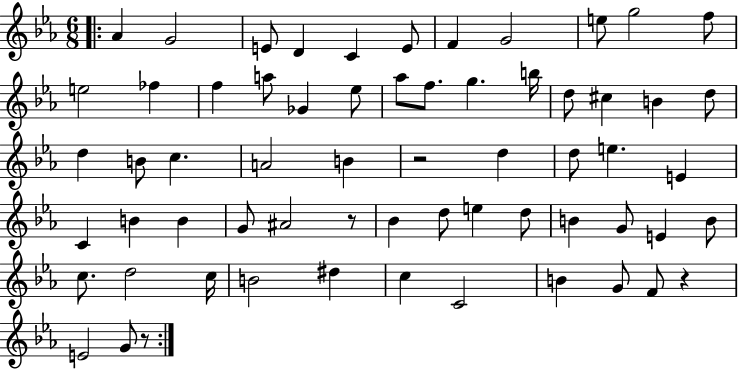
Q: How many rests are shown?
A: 4